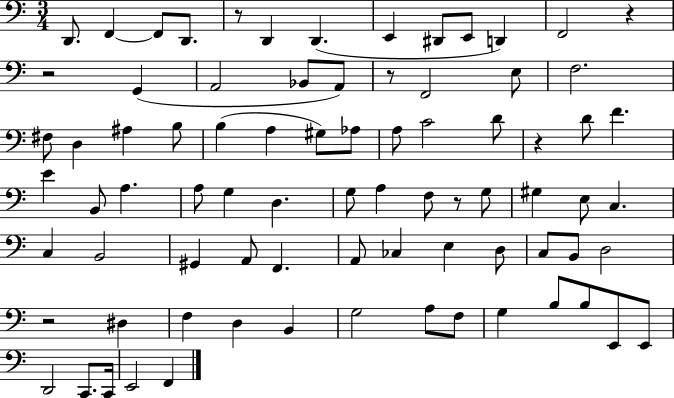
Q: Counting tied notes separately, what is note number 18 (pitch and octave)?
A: F3